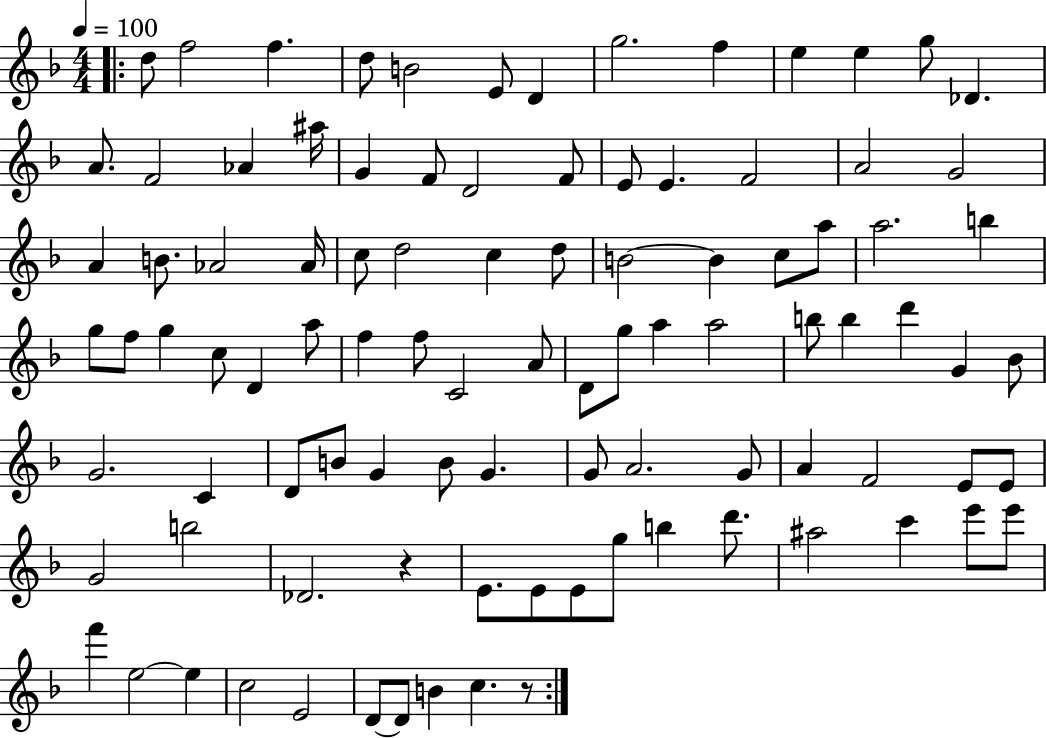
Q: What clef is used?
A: treble